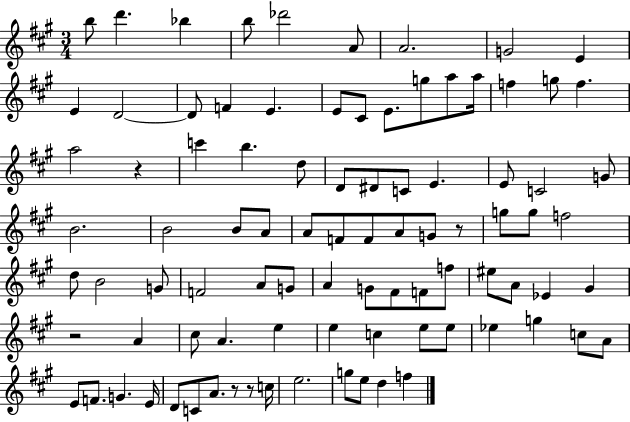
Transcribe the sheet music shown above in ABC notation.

X:1
T:
M:3/4
L:1/8
K:A
b d'3 _b2 | b _d'4 A | A6 | =G4 E2 |
E2 D4- | D =F2 E3 | E C E3/2 =g a a/2 | =f2 =g =f3 |
a4 z2 | =c'2 b3 d | D ^D =C E3 | E =C4 =G |
B6 | B4 B A | A =F =F A =G z | =g =g =f4 |
d B4 =G | =F4 A =G | A2 =G F =F =f | ^e A _E2 G2 |
z4 A2 | c A3 e2 | e2 =c2 e e | _e2 =g2 =c A |
E =F3/2 =G3 E/2 | D =C A3/2 z z =c/2 | e6 | =g e d2 =f2 |]